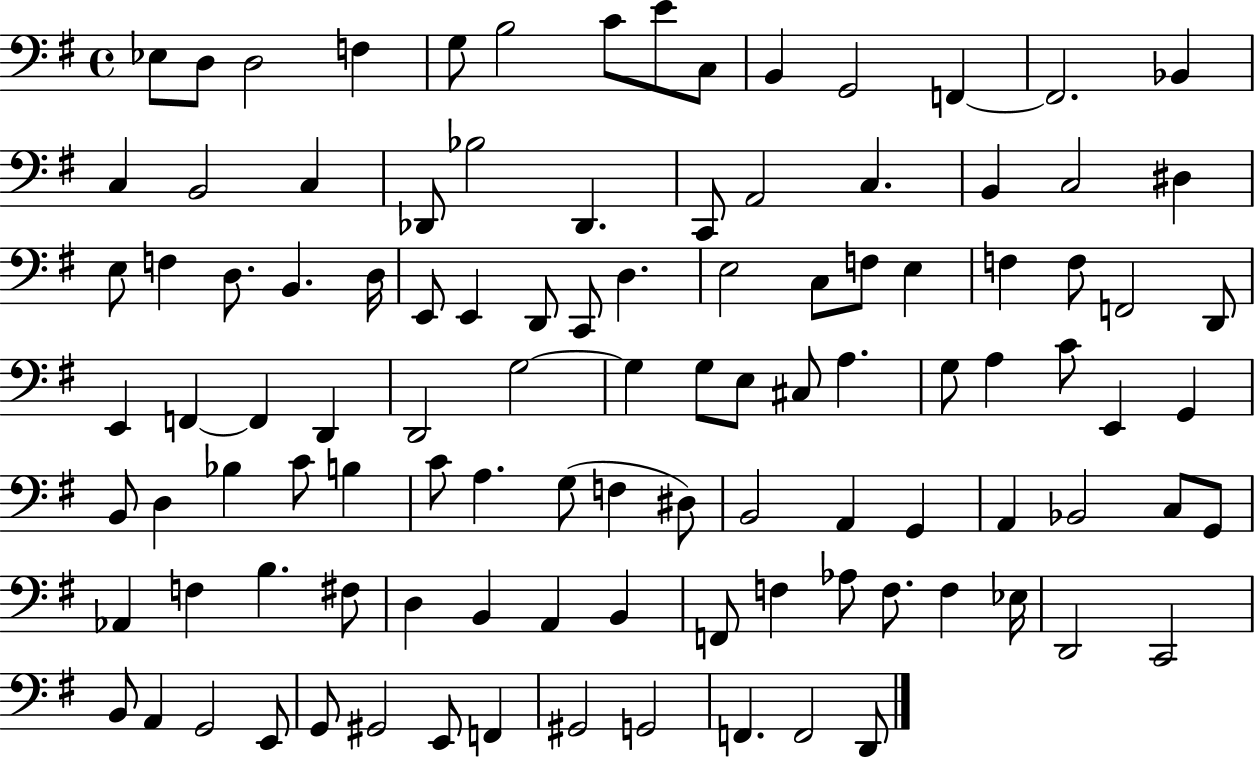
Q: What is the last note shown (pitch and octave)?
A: D2